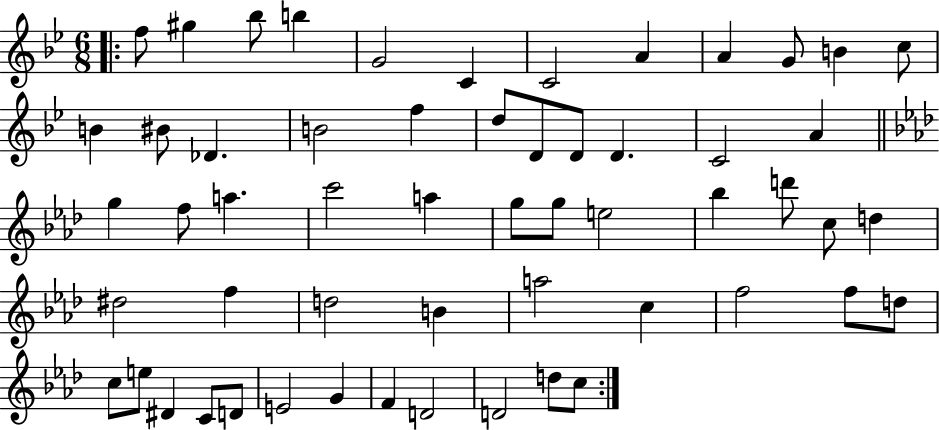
F5/e G#5/q Bb5/e B5/q G4/h C4/q C4/h A4/q A4/q G4/e B4/q C5/e B4/q B#4/e Db4/q. B4/h F5/q D5/e D4/e D4/e D4/q. C4/h A4/q G5/q F5/e A5/q. C6/h A5/q G5/e G5/e E5/h Bb5/q D6/e C5/e D5/q D#5/h F5/q D5/h B4/q A5/h C5/q F5/h F5/e D5/e C5/e E5/e D#4/q C4/e D4/e E4/h G4/q F4/q D4/h D4/h D5/e C5/e